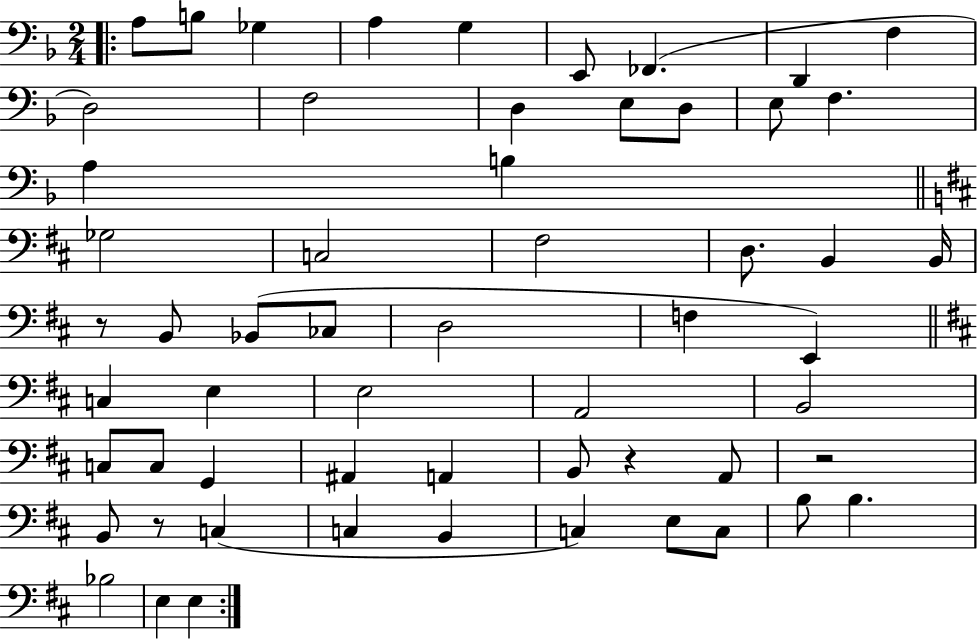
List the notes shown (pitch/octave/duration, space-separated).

A3/e B3/e Gb3/q A3/q G3/q E2/e Fb2/q. D2/q F3/q D3/h F3/h D3/q E3/e D3/e E3/e F3/q. A3/q B3/q Gb3/h C3/h F#3/h D3/e. B2/q B2/s R/e B2/e Bb2/e Cb3/e D3/h F3/q E2/q C3/q E3/q E3/h A2/h B2/h C3/e C3/e G2/q A#2/q A2/q B2/e R/q A2/e R/h B2/e R/e C3/q C3/q B2/q C3/q E3/e C3/e B3/e B3/q. Bb3/h E3/q E3/q